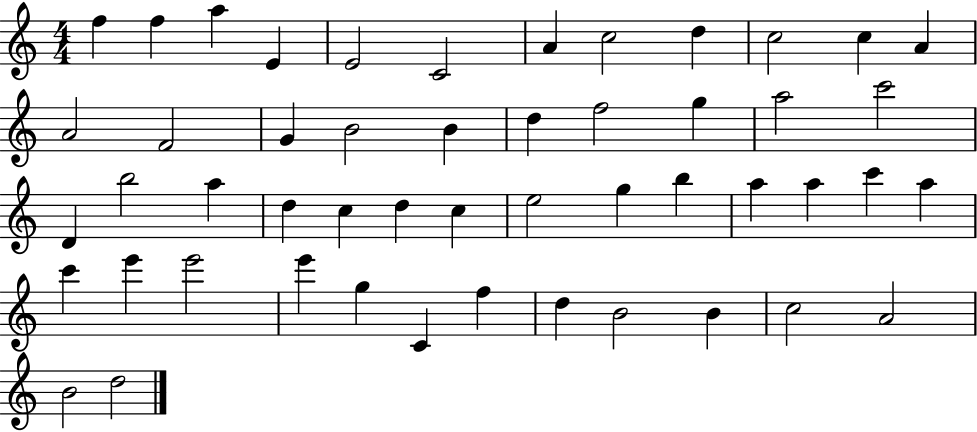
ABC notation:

X:1
T:
M:4/4
L:1/8
K:C
f2 f2 a2 E2 | E4 C4 | A2 c4 d2 | c4 c2 A2 |
A4 F4 | G2 B4 B2 | d2 f4 g2 | a4 c'4 |
D2 b4 a2 | d2 c2 d2 c2 | e4 g2 b2 | a2 a2 c'2 a2 |
c'2 e'2 e'4 | e'2 g2 C2 f2 | d2 B4 B2 | c4 A4 |
B4 d4 |]